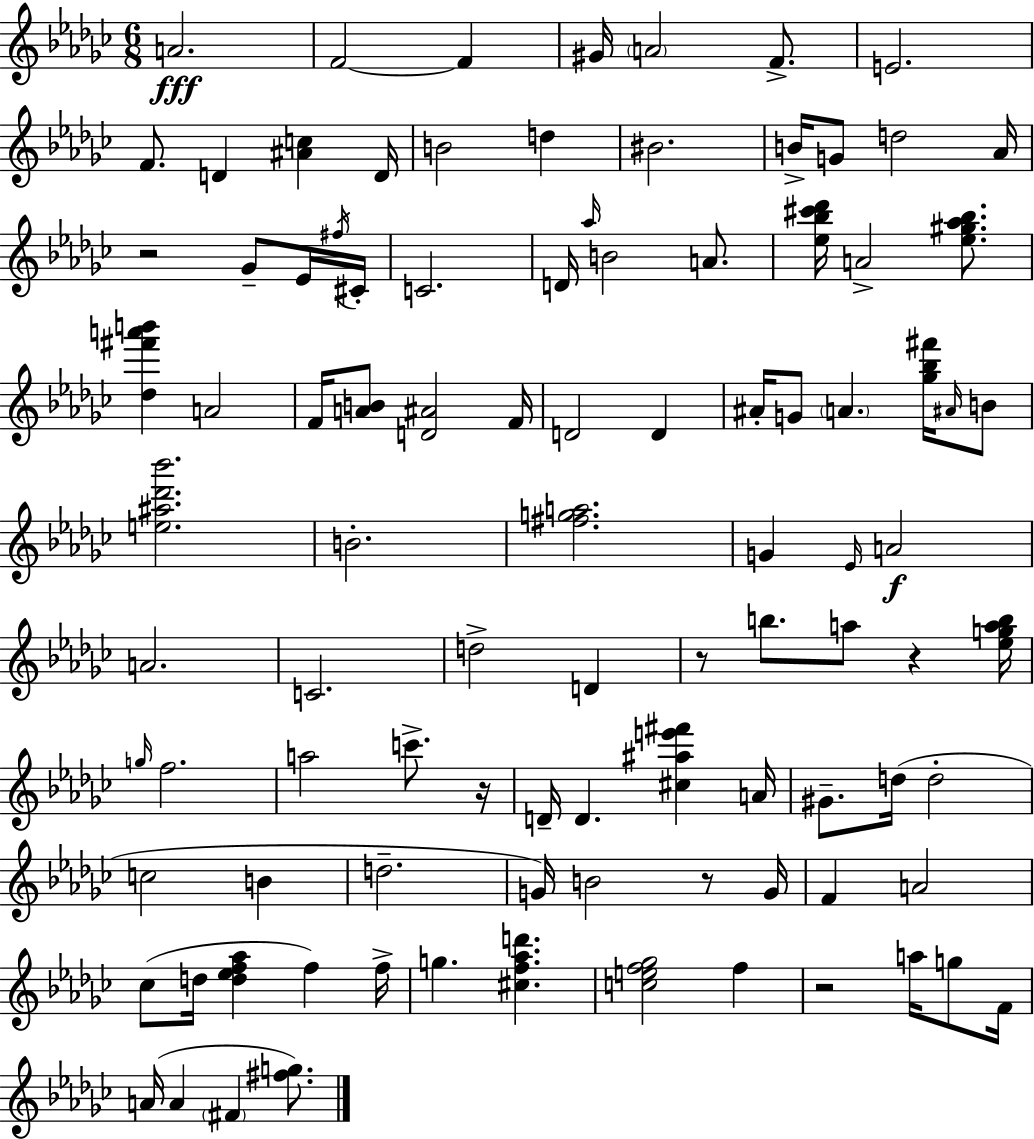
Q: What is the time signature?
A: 6/8